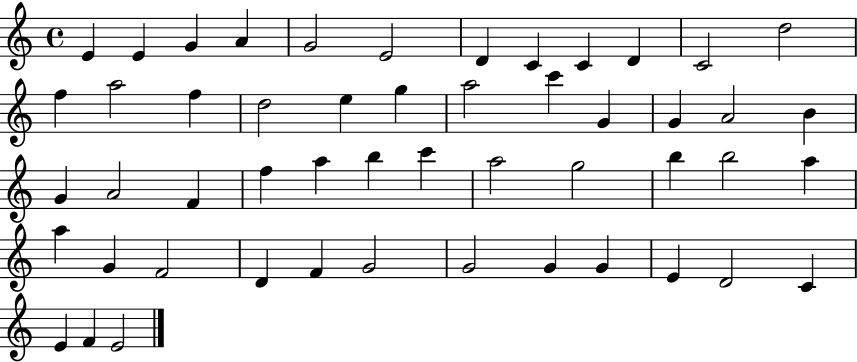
X:1
T:
M:C
L:1/8
K:C
E2 E2 G2 A2 | G4 E4 | D2 C2 C2 D2 | C4 d4 |
f2 a4 f2 | d4 e2 g2 | a4 c'2 G2 | G2 A4 B2 |
G2 A4 F2 | f2 a2 b2 c'2 | a4 g4 | b2 b4 a2 |
a2 G2 F4 | D2 F2 G4 | G4 G2 G2 | E2 D4 C2 |
E2 F2 E4 |]